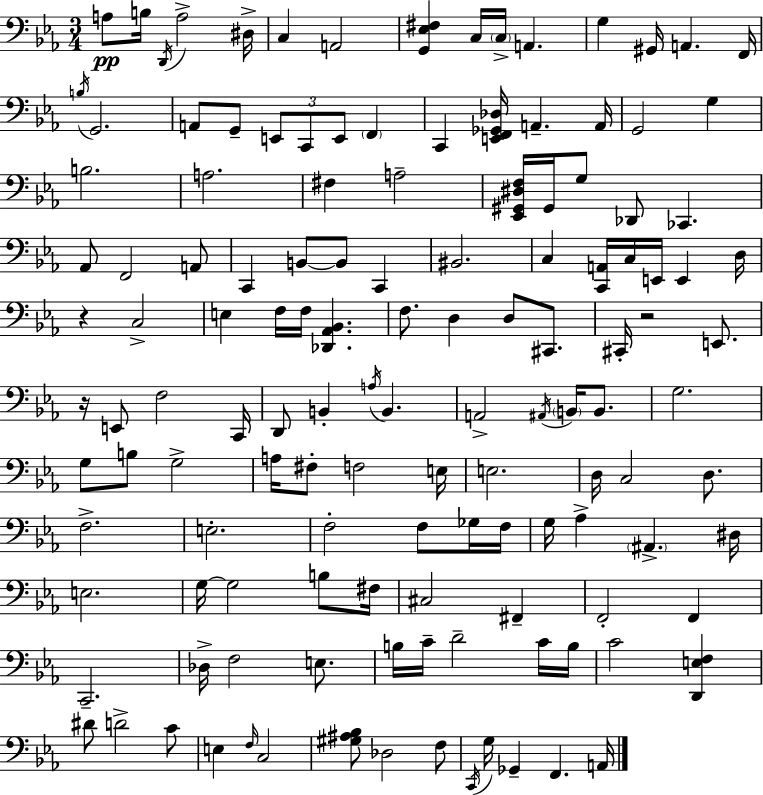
X:1
T:
M:3/4
L:1/8
K:Eb clef=bass
!pp!=A, =B,/2 {/D,,/2} !accent!=A,4 !accent!^D,/2 | C,2 =A,,4 | [G,,E,^F,]2 C,/2 !accent!C,/2 =A,,3 | G,2 ^G,,/2 =A,,3 F,,/2 |
{/=B,/2} G,,6 | =A,, !tenuto!G,, (3=E,, C,, =E,, F,,2 | C,,2 [=E,,F,,_G,,_D,]/2 !tenuto!=A,,3 =A,,/2 | G,,4 G,2 |
=B,6 | =A,6 | ^F,2 !tenuto!=A,4 | [E,,^G,,^D,F,]/2 ^G,,/2 =G, _D,, _C,,3 |
A,, F,,4 =A,, | C,,2 =B,,- =B,, C,,2 | ^B,,6 | C,2 [C,,=A,,]/2 C,/2 =E,,/2 =E,,2 D,/2 |
z2 !accent!C,4 | =E,2 F,/2 F,/2 [_D,,A,,B,,]3 | F,3/2 D,2 D, ^C,,3/2 | .^C,,/2 z4 =E,,3/2 |
z/2 =E,, F,4 C,,/2 | D,, .=B,,2 {/=A,/2} =B,,3 | !accent!=A,,4 {/^A,,/2} =B,,/2 =B,,3/2 | G,6 |
G, =B, !accent!G,4 | =A,/2 .^F, =F,4 =E,/2 | =E,6 | D,/2 C,4 D,3/2 |
!accent!F,6 | .=E,6 | .F,4 F, _G,/2 F,/2 | G,/2 !accent!A,2 !accent!^A,,3 ^D,/2 |
=E,6 | G,/2- G,4 =B, ^F,/2 | ^C,4 !tenuto!^F,,2 | .F,,4 F,,2 |
!tenuto!C,,6 | !accent!_D,/2 F,4 =E,3/2 | =B,/2 !tenuto!C/2 !tenuto!D4 C/2 =B,/2 | C4 [D,,=E,F,]2 |
^D !accent!=D4 C | =E,2 {F,/2} C,4 | [^G,^A,B,] _D,4 F, | {/C,,/2} G,/2 !tenuto!_G,,2 F,,3 =A,,/2 |]